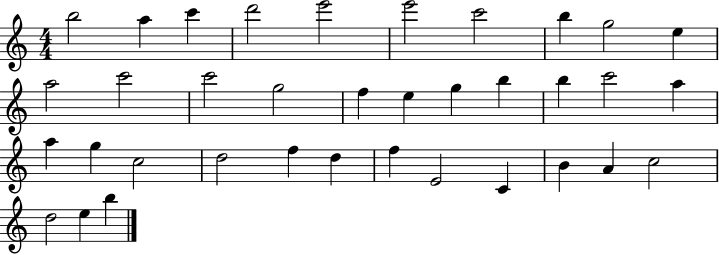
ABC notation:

X:1
T:
M:4/4
L:1/8
K:C
b4 a2 c'2 | d'4 e'4 | e'4 c'4 | b2 g4 e2 |
a4 c'4 | c'4 g4 | f2 e2 g2 b2 | b2 c'4 a2 |
a2 g2 c4 | d4 f2 d2 | f2 E4 C2 | B2 A2 c4 |
d4 e2 b2 |]